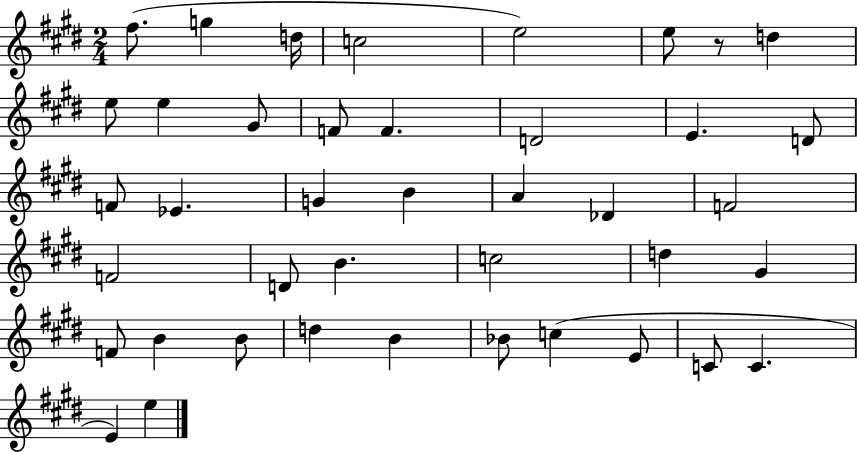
{
  \clef treble
  \numericTimeSignature
  \time 2/4
  \key e \major
  fis''8.( g''4 d''16 | c''2 | e''2) | e''8 r8 d''4 | \break e''8 e''4 gis'8 | f'8 f'4. | d'2 | e'4. d'8 | \break f'8 ees'4. | g'4 b'4 | a'4 des'4 | f'2 | \break f'2 | d'8 b'4. | c''2 | d''4 gis'4 | \break f'8 b'4 b'8 | d''4 b'4 | bes'8 c''4( e'8 | c'8 c'4. | \break e'4) e''4 | \bar "|."
}